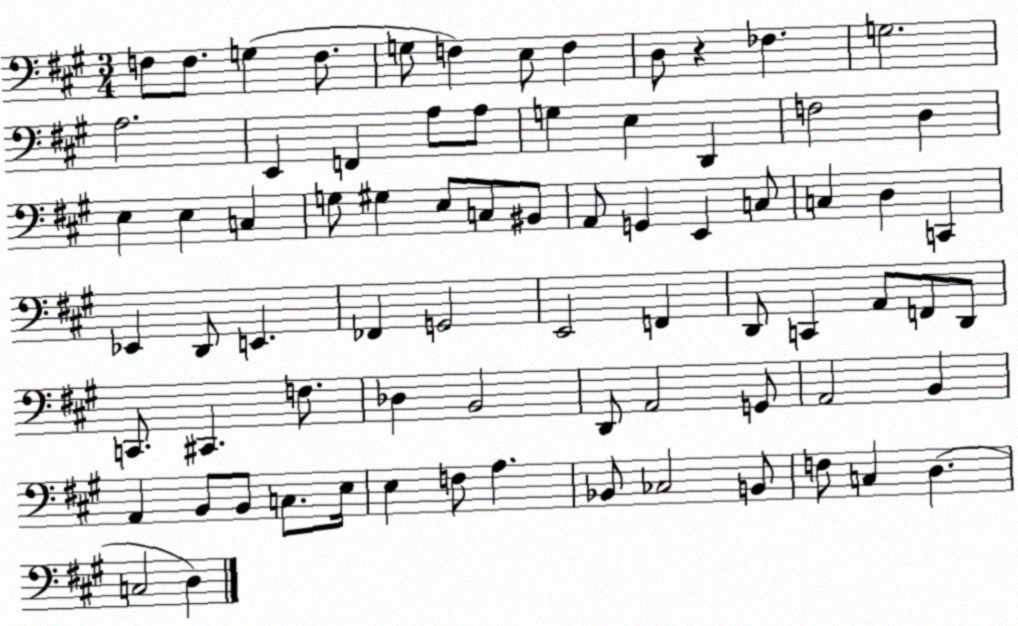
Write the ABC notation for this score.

X:1
T:
M:3/4
L:1/8
K:A clef=bass
=F, =F,3/2 (=G,2 =F,3/2 | =G, =F,2) E, =F,2 | D, z2 _F,3 | =G,6 |
A,6 | E,,2 =F,,2 A, A, | =G,2 E,2 D,,2 | =F,4 D,2 |
E,2 E,2 =C,2 | =G, ^G,2 E, =C, ^B,, | A,, =G,,2 E,,2 =C, | =C,2 D,2 =C,,2 |
_E,,2 D,, =E,,3 | _F,,2 =G,,4 | E,,4 =F,,2 | D,, =C,,2 A,, =F,, D,, |
=C,,3/2 ^C,,3 =F,3/2 | _D,2 B,,4 | D,, A,,4 =G,, | A,,4 B,,2 |
A,,2 B,, B,, =C,3/2 E,/2 | E,2 =F, A,3 | _B,, _C,4 =B,, | =F, =C,2 (D,3 |
=C,4 D,2) |]